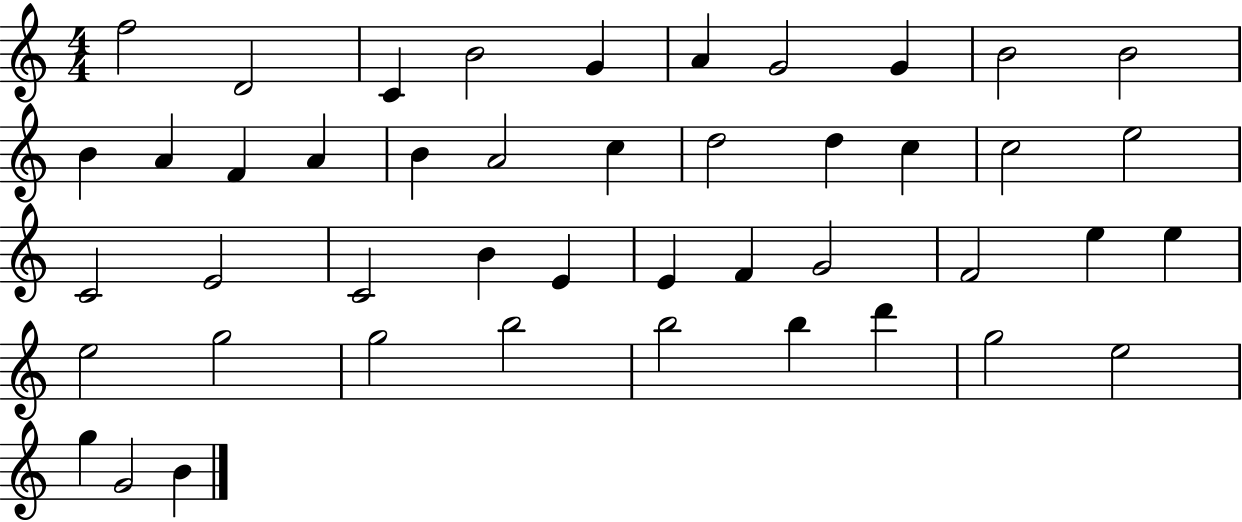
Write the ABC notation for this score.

X:1
T:
M:4/4
L:1/8
K:C
f4 D4 | C2 B4 G2 | A2 G4 G2 | B4 B4 |
B2 A2 F2 A2 | B2 A4 c2 | d4 d2 c2 | c4 e4 |
C4 E4 | C4 B2 E2 | E2 F2 G4 | F4 e2 e2 |
e4 g4 | g4 b4 | b4 b2 d'2 | g4 e4 |
g2 G4 B2 |]